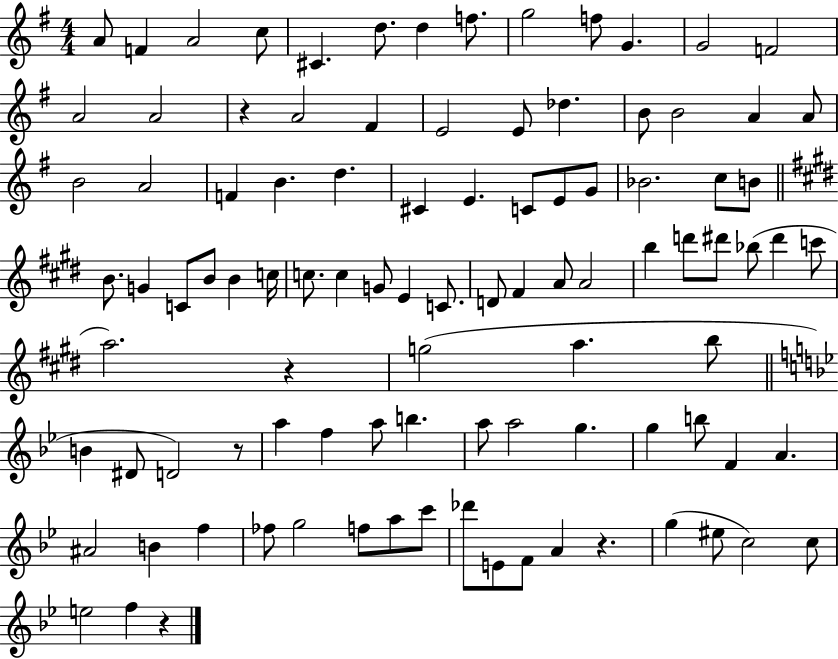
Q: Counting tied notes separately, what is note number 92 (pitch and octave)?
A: C5